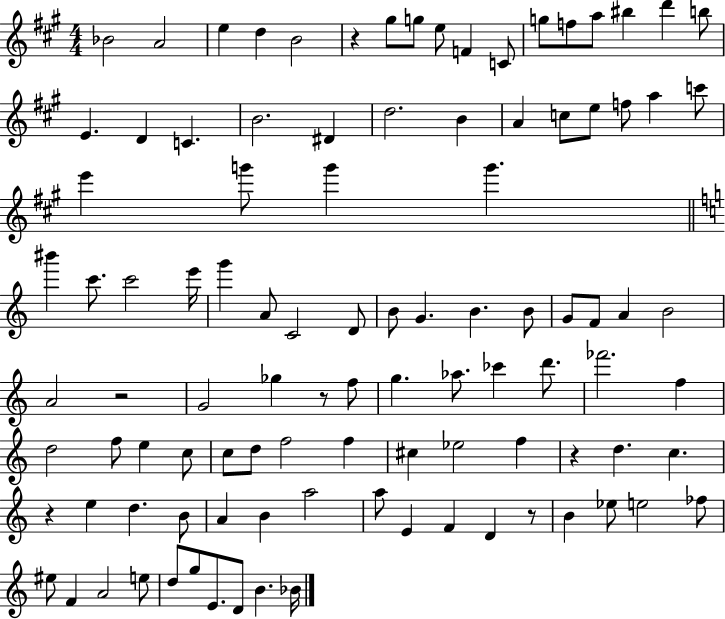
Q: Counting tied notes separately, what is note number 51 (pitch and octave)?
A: G4